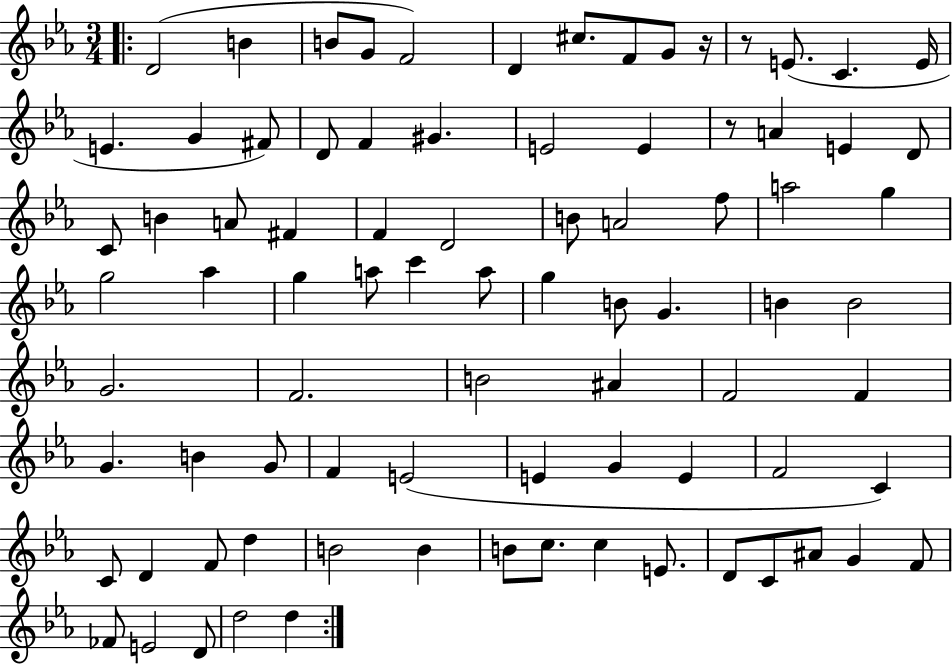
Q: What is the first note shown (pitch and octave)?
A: D4